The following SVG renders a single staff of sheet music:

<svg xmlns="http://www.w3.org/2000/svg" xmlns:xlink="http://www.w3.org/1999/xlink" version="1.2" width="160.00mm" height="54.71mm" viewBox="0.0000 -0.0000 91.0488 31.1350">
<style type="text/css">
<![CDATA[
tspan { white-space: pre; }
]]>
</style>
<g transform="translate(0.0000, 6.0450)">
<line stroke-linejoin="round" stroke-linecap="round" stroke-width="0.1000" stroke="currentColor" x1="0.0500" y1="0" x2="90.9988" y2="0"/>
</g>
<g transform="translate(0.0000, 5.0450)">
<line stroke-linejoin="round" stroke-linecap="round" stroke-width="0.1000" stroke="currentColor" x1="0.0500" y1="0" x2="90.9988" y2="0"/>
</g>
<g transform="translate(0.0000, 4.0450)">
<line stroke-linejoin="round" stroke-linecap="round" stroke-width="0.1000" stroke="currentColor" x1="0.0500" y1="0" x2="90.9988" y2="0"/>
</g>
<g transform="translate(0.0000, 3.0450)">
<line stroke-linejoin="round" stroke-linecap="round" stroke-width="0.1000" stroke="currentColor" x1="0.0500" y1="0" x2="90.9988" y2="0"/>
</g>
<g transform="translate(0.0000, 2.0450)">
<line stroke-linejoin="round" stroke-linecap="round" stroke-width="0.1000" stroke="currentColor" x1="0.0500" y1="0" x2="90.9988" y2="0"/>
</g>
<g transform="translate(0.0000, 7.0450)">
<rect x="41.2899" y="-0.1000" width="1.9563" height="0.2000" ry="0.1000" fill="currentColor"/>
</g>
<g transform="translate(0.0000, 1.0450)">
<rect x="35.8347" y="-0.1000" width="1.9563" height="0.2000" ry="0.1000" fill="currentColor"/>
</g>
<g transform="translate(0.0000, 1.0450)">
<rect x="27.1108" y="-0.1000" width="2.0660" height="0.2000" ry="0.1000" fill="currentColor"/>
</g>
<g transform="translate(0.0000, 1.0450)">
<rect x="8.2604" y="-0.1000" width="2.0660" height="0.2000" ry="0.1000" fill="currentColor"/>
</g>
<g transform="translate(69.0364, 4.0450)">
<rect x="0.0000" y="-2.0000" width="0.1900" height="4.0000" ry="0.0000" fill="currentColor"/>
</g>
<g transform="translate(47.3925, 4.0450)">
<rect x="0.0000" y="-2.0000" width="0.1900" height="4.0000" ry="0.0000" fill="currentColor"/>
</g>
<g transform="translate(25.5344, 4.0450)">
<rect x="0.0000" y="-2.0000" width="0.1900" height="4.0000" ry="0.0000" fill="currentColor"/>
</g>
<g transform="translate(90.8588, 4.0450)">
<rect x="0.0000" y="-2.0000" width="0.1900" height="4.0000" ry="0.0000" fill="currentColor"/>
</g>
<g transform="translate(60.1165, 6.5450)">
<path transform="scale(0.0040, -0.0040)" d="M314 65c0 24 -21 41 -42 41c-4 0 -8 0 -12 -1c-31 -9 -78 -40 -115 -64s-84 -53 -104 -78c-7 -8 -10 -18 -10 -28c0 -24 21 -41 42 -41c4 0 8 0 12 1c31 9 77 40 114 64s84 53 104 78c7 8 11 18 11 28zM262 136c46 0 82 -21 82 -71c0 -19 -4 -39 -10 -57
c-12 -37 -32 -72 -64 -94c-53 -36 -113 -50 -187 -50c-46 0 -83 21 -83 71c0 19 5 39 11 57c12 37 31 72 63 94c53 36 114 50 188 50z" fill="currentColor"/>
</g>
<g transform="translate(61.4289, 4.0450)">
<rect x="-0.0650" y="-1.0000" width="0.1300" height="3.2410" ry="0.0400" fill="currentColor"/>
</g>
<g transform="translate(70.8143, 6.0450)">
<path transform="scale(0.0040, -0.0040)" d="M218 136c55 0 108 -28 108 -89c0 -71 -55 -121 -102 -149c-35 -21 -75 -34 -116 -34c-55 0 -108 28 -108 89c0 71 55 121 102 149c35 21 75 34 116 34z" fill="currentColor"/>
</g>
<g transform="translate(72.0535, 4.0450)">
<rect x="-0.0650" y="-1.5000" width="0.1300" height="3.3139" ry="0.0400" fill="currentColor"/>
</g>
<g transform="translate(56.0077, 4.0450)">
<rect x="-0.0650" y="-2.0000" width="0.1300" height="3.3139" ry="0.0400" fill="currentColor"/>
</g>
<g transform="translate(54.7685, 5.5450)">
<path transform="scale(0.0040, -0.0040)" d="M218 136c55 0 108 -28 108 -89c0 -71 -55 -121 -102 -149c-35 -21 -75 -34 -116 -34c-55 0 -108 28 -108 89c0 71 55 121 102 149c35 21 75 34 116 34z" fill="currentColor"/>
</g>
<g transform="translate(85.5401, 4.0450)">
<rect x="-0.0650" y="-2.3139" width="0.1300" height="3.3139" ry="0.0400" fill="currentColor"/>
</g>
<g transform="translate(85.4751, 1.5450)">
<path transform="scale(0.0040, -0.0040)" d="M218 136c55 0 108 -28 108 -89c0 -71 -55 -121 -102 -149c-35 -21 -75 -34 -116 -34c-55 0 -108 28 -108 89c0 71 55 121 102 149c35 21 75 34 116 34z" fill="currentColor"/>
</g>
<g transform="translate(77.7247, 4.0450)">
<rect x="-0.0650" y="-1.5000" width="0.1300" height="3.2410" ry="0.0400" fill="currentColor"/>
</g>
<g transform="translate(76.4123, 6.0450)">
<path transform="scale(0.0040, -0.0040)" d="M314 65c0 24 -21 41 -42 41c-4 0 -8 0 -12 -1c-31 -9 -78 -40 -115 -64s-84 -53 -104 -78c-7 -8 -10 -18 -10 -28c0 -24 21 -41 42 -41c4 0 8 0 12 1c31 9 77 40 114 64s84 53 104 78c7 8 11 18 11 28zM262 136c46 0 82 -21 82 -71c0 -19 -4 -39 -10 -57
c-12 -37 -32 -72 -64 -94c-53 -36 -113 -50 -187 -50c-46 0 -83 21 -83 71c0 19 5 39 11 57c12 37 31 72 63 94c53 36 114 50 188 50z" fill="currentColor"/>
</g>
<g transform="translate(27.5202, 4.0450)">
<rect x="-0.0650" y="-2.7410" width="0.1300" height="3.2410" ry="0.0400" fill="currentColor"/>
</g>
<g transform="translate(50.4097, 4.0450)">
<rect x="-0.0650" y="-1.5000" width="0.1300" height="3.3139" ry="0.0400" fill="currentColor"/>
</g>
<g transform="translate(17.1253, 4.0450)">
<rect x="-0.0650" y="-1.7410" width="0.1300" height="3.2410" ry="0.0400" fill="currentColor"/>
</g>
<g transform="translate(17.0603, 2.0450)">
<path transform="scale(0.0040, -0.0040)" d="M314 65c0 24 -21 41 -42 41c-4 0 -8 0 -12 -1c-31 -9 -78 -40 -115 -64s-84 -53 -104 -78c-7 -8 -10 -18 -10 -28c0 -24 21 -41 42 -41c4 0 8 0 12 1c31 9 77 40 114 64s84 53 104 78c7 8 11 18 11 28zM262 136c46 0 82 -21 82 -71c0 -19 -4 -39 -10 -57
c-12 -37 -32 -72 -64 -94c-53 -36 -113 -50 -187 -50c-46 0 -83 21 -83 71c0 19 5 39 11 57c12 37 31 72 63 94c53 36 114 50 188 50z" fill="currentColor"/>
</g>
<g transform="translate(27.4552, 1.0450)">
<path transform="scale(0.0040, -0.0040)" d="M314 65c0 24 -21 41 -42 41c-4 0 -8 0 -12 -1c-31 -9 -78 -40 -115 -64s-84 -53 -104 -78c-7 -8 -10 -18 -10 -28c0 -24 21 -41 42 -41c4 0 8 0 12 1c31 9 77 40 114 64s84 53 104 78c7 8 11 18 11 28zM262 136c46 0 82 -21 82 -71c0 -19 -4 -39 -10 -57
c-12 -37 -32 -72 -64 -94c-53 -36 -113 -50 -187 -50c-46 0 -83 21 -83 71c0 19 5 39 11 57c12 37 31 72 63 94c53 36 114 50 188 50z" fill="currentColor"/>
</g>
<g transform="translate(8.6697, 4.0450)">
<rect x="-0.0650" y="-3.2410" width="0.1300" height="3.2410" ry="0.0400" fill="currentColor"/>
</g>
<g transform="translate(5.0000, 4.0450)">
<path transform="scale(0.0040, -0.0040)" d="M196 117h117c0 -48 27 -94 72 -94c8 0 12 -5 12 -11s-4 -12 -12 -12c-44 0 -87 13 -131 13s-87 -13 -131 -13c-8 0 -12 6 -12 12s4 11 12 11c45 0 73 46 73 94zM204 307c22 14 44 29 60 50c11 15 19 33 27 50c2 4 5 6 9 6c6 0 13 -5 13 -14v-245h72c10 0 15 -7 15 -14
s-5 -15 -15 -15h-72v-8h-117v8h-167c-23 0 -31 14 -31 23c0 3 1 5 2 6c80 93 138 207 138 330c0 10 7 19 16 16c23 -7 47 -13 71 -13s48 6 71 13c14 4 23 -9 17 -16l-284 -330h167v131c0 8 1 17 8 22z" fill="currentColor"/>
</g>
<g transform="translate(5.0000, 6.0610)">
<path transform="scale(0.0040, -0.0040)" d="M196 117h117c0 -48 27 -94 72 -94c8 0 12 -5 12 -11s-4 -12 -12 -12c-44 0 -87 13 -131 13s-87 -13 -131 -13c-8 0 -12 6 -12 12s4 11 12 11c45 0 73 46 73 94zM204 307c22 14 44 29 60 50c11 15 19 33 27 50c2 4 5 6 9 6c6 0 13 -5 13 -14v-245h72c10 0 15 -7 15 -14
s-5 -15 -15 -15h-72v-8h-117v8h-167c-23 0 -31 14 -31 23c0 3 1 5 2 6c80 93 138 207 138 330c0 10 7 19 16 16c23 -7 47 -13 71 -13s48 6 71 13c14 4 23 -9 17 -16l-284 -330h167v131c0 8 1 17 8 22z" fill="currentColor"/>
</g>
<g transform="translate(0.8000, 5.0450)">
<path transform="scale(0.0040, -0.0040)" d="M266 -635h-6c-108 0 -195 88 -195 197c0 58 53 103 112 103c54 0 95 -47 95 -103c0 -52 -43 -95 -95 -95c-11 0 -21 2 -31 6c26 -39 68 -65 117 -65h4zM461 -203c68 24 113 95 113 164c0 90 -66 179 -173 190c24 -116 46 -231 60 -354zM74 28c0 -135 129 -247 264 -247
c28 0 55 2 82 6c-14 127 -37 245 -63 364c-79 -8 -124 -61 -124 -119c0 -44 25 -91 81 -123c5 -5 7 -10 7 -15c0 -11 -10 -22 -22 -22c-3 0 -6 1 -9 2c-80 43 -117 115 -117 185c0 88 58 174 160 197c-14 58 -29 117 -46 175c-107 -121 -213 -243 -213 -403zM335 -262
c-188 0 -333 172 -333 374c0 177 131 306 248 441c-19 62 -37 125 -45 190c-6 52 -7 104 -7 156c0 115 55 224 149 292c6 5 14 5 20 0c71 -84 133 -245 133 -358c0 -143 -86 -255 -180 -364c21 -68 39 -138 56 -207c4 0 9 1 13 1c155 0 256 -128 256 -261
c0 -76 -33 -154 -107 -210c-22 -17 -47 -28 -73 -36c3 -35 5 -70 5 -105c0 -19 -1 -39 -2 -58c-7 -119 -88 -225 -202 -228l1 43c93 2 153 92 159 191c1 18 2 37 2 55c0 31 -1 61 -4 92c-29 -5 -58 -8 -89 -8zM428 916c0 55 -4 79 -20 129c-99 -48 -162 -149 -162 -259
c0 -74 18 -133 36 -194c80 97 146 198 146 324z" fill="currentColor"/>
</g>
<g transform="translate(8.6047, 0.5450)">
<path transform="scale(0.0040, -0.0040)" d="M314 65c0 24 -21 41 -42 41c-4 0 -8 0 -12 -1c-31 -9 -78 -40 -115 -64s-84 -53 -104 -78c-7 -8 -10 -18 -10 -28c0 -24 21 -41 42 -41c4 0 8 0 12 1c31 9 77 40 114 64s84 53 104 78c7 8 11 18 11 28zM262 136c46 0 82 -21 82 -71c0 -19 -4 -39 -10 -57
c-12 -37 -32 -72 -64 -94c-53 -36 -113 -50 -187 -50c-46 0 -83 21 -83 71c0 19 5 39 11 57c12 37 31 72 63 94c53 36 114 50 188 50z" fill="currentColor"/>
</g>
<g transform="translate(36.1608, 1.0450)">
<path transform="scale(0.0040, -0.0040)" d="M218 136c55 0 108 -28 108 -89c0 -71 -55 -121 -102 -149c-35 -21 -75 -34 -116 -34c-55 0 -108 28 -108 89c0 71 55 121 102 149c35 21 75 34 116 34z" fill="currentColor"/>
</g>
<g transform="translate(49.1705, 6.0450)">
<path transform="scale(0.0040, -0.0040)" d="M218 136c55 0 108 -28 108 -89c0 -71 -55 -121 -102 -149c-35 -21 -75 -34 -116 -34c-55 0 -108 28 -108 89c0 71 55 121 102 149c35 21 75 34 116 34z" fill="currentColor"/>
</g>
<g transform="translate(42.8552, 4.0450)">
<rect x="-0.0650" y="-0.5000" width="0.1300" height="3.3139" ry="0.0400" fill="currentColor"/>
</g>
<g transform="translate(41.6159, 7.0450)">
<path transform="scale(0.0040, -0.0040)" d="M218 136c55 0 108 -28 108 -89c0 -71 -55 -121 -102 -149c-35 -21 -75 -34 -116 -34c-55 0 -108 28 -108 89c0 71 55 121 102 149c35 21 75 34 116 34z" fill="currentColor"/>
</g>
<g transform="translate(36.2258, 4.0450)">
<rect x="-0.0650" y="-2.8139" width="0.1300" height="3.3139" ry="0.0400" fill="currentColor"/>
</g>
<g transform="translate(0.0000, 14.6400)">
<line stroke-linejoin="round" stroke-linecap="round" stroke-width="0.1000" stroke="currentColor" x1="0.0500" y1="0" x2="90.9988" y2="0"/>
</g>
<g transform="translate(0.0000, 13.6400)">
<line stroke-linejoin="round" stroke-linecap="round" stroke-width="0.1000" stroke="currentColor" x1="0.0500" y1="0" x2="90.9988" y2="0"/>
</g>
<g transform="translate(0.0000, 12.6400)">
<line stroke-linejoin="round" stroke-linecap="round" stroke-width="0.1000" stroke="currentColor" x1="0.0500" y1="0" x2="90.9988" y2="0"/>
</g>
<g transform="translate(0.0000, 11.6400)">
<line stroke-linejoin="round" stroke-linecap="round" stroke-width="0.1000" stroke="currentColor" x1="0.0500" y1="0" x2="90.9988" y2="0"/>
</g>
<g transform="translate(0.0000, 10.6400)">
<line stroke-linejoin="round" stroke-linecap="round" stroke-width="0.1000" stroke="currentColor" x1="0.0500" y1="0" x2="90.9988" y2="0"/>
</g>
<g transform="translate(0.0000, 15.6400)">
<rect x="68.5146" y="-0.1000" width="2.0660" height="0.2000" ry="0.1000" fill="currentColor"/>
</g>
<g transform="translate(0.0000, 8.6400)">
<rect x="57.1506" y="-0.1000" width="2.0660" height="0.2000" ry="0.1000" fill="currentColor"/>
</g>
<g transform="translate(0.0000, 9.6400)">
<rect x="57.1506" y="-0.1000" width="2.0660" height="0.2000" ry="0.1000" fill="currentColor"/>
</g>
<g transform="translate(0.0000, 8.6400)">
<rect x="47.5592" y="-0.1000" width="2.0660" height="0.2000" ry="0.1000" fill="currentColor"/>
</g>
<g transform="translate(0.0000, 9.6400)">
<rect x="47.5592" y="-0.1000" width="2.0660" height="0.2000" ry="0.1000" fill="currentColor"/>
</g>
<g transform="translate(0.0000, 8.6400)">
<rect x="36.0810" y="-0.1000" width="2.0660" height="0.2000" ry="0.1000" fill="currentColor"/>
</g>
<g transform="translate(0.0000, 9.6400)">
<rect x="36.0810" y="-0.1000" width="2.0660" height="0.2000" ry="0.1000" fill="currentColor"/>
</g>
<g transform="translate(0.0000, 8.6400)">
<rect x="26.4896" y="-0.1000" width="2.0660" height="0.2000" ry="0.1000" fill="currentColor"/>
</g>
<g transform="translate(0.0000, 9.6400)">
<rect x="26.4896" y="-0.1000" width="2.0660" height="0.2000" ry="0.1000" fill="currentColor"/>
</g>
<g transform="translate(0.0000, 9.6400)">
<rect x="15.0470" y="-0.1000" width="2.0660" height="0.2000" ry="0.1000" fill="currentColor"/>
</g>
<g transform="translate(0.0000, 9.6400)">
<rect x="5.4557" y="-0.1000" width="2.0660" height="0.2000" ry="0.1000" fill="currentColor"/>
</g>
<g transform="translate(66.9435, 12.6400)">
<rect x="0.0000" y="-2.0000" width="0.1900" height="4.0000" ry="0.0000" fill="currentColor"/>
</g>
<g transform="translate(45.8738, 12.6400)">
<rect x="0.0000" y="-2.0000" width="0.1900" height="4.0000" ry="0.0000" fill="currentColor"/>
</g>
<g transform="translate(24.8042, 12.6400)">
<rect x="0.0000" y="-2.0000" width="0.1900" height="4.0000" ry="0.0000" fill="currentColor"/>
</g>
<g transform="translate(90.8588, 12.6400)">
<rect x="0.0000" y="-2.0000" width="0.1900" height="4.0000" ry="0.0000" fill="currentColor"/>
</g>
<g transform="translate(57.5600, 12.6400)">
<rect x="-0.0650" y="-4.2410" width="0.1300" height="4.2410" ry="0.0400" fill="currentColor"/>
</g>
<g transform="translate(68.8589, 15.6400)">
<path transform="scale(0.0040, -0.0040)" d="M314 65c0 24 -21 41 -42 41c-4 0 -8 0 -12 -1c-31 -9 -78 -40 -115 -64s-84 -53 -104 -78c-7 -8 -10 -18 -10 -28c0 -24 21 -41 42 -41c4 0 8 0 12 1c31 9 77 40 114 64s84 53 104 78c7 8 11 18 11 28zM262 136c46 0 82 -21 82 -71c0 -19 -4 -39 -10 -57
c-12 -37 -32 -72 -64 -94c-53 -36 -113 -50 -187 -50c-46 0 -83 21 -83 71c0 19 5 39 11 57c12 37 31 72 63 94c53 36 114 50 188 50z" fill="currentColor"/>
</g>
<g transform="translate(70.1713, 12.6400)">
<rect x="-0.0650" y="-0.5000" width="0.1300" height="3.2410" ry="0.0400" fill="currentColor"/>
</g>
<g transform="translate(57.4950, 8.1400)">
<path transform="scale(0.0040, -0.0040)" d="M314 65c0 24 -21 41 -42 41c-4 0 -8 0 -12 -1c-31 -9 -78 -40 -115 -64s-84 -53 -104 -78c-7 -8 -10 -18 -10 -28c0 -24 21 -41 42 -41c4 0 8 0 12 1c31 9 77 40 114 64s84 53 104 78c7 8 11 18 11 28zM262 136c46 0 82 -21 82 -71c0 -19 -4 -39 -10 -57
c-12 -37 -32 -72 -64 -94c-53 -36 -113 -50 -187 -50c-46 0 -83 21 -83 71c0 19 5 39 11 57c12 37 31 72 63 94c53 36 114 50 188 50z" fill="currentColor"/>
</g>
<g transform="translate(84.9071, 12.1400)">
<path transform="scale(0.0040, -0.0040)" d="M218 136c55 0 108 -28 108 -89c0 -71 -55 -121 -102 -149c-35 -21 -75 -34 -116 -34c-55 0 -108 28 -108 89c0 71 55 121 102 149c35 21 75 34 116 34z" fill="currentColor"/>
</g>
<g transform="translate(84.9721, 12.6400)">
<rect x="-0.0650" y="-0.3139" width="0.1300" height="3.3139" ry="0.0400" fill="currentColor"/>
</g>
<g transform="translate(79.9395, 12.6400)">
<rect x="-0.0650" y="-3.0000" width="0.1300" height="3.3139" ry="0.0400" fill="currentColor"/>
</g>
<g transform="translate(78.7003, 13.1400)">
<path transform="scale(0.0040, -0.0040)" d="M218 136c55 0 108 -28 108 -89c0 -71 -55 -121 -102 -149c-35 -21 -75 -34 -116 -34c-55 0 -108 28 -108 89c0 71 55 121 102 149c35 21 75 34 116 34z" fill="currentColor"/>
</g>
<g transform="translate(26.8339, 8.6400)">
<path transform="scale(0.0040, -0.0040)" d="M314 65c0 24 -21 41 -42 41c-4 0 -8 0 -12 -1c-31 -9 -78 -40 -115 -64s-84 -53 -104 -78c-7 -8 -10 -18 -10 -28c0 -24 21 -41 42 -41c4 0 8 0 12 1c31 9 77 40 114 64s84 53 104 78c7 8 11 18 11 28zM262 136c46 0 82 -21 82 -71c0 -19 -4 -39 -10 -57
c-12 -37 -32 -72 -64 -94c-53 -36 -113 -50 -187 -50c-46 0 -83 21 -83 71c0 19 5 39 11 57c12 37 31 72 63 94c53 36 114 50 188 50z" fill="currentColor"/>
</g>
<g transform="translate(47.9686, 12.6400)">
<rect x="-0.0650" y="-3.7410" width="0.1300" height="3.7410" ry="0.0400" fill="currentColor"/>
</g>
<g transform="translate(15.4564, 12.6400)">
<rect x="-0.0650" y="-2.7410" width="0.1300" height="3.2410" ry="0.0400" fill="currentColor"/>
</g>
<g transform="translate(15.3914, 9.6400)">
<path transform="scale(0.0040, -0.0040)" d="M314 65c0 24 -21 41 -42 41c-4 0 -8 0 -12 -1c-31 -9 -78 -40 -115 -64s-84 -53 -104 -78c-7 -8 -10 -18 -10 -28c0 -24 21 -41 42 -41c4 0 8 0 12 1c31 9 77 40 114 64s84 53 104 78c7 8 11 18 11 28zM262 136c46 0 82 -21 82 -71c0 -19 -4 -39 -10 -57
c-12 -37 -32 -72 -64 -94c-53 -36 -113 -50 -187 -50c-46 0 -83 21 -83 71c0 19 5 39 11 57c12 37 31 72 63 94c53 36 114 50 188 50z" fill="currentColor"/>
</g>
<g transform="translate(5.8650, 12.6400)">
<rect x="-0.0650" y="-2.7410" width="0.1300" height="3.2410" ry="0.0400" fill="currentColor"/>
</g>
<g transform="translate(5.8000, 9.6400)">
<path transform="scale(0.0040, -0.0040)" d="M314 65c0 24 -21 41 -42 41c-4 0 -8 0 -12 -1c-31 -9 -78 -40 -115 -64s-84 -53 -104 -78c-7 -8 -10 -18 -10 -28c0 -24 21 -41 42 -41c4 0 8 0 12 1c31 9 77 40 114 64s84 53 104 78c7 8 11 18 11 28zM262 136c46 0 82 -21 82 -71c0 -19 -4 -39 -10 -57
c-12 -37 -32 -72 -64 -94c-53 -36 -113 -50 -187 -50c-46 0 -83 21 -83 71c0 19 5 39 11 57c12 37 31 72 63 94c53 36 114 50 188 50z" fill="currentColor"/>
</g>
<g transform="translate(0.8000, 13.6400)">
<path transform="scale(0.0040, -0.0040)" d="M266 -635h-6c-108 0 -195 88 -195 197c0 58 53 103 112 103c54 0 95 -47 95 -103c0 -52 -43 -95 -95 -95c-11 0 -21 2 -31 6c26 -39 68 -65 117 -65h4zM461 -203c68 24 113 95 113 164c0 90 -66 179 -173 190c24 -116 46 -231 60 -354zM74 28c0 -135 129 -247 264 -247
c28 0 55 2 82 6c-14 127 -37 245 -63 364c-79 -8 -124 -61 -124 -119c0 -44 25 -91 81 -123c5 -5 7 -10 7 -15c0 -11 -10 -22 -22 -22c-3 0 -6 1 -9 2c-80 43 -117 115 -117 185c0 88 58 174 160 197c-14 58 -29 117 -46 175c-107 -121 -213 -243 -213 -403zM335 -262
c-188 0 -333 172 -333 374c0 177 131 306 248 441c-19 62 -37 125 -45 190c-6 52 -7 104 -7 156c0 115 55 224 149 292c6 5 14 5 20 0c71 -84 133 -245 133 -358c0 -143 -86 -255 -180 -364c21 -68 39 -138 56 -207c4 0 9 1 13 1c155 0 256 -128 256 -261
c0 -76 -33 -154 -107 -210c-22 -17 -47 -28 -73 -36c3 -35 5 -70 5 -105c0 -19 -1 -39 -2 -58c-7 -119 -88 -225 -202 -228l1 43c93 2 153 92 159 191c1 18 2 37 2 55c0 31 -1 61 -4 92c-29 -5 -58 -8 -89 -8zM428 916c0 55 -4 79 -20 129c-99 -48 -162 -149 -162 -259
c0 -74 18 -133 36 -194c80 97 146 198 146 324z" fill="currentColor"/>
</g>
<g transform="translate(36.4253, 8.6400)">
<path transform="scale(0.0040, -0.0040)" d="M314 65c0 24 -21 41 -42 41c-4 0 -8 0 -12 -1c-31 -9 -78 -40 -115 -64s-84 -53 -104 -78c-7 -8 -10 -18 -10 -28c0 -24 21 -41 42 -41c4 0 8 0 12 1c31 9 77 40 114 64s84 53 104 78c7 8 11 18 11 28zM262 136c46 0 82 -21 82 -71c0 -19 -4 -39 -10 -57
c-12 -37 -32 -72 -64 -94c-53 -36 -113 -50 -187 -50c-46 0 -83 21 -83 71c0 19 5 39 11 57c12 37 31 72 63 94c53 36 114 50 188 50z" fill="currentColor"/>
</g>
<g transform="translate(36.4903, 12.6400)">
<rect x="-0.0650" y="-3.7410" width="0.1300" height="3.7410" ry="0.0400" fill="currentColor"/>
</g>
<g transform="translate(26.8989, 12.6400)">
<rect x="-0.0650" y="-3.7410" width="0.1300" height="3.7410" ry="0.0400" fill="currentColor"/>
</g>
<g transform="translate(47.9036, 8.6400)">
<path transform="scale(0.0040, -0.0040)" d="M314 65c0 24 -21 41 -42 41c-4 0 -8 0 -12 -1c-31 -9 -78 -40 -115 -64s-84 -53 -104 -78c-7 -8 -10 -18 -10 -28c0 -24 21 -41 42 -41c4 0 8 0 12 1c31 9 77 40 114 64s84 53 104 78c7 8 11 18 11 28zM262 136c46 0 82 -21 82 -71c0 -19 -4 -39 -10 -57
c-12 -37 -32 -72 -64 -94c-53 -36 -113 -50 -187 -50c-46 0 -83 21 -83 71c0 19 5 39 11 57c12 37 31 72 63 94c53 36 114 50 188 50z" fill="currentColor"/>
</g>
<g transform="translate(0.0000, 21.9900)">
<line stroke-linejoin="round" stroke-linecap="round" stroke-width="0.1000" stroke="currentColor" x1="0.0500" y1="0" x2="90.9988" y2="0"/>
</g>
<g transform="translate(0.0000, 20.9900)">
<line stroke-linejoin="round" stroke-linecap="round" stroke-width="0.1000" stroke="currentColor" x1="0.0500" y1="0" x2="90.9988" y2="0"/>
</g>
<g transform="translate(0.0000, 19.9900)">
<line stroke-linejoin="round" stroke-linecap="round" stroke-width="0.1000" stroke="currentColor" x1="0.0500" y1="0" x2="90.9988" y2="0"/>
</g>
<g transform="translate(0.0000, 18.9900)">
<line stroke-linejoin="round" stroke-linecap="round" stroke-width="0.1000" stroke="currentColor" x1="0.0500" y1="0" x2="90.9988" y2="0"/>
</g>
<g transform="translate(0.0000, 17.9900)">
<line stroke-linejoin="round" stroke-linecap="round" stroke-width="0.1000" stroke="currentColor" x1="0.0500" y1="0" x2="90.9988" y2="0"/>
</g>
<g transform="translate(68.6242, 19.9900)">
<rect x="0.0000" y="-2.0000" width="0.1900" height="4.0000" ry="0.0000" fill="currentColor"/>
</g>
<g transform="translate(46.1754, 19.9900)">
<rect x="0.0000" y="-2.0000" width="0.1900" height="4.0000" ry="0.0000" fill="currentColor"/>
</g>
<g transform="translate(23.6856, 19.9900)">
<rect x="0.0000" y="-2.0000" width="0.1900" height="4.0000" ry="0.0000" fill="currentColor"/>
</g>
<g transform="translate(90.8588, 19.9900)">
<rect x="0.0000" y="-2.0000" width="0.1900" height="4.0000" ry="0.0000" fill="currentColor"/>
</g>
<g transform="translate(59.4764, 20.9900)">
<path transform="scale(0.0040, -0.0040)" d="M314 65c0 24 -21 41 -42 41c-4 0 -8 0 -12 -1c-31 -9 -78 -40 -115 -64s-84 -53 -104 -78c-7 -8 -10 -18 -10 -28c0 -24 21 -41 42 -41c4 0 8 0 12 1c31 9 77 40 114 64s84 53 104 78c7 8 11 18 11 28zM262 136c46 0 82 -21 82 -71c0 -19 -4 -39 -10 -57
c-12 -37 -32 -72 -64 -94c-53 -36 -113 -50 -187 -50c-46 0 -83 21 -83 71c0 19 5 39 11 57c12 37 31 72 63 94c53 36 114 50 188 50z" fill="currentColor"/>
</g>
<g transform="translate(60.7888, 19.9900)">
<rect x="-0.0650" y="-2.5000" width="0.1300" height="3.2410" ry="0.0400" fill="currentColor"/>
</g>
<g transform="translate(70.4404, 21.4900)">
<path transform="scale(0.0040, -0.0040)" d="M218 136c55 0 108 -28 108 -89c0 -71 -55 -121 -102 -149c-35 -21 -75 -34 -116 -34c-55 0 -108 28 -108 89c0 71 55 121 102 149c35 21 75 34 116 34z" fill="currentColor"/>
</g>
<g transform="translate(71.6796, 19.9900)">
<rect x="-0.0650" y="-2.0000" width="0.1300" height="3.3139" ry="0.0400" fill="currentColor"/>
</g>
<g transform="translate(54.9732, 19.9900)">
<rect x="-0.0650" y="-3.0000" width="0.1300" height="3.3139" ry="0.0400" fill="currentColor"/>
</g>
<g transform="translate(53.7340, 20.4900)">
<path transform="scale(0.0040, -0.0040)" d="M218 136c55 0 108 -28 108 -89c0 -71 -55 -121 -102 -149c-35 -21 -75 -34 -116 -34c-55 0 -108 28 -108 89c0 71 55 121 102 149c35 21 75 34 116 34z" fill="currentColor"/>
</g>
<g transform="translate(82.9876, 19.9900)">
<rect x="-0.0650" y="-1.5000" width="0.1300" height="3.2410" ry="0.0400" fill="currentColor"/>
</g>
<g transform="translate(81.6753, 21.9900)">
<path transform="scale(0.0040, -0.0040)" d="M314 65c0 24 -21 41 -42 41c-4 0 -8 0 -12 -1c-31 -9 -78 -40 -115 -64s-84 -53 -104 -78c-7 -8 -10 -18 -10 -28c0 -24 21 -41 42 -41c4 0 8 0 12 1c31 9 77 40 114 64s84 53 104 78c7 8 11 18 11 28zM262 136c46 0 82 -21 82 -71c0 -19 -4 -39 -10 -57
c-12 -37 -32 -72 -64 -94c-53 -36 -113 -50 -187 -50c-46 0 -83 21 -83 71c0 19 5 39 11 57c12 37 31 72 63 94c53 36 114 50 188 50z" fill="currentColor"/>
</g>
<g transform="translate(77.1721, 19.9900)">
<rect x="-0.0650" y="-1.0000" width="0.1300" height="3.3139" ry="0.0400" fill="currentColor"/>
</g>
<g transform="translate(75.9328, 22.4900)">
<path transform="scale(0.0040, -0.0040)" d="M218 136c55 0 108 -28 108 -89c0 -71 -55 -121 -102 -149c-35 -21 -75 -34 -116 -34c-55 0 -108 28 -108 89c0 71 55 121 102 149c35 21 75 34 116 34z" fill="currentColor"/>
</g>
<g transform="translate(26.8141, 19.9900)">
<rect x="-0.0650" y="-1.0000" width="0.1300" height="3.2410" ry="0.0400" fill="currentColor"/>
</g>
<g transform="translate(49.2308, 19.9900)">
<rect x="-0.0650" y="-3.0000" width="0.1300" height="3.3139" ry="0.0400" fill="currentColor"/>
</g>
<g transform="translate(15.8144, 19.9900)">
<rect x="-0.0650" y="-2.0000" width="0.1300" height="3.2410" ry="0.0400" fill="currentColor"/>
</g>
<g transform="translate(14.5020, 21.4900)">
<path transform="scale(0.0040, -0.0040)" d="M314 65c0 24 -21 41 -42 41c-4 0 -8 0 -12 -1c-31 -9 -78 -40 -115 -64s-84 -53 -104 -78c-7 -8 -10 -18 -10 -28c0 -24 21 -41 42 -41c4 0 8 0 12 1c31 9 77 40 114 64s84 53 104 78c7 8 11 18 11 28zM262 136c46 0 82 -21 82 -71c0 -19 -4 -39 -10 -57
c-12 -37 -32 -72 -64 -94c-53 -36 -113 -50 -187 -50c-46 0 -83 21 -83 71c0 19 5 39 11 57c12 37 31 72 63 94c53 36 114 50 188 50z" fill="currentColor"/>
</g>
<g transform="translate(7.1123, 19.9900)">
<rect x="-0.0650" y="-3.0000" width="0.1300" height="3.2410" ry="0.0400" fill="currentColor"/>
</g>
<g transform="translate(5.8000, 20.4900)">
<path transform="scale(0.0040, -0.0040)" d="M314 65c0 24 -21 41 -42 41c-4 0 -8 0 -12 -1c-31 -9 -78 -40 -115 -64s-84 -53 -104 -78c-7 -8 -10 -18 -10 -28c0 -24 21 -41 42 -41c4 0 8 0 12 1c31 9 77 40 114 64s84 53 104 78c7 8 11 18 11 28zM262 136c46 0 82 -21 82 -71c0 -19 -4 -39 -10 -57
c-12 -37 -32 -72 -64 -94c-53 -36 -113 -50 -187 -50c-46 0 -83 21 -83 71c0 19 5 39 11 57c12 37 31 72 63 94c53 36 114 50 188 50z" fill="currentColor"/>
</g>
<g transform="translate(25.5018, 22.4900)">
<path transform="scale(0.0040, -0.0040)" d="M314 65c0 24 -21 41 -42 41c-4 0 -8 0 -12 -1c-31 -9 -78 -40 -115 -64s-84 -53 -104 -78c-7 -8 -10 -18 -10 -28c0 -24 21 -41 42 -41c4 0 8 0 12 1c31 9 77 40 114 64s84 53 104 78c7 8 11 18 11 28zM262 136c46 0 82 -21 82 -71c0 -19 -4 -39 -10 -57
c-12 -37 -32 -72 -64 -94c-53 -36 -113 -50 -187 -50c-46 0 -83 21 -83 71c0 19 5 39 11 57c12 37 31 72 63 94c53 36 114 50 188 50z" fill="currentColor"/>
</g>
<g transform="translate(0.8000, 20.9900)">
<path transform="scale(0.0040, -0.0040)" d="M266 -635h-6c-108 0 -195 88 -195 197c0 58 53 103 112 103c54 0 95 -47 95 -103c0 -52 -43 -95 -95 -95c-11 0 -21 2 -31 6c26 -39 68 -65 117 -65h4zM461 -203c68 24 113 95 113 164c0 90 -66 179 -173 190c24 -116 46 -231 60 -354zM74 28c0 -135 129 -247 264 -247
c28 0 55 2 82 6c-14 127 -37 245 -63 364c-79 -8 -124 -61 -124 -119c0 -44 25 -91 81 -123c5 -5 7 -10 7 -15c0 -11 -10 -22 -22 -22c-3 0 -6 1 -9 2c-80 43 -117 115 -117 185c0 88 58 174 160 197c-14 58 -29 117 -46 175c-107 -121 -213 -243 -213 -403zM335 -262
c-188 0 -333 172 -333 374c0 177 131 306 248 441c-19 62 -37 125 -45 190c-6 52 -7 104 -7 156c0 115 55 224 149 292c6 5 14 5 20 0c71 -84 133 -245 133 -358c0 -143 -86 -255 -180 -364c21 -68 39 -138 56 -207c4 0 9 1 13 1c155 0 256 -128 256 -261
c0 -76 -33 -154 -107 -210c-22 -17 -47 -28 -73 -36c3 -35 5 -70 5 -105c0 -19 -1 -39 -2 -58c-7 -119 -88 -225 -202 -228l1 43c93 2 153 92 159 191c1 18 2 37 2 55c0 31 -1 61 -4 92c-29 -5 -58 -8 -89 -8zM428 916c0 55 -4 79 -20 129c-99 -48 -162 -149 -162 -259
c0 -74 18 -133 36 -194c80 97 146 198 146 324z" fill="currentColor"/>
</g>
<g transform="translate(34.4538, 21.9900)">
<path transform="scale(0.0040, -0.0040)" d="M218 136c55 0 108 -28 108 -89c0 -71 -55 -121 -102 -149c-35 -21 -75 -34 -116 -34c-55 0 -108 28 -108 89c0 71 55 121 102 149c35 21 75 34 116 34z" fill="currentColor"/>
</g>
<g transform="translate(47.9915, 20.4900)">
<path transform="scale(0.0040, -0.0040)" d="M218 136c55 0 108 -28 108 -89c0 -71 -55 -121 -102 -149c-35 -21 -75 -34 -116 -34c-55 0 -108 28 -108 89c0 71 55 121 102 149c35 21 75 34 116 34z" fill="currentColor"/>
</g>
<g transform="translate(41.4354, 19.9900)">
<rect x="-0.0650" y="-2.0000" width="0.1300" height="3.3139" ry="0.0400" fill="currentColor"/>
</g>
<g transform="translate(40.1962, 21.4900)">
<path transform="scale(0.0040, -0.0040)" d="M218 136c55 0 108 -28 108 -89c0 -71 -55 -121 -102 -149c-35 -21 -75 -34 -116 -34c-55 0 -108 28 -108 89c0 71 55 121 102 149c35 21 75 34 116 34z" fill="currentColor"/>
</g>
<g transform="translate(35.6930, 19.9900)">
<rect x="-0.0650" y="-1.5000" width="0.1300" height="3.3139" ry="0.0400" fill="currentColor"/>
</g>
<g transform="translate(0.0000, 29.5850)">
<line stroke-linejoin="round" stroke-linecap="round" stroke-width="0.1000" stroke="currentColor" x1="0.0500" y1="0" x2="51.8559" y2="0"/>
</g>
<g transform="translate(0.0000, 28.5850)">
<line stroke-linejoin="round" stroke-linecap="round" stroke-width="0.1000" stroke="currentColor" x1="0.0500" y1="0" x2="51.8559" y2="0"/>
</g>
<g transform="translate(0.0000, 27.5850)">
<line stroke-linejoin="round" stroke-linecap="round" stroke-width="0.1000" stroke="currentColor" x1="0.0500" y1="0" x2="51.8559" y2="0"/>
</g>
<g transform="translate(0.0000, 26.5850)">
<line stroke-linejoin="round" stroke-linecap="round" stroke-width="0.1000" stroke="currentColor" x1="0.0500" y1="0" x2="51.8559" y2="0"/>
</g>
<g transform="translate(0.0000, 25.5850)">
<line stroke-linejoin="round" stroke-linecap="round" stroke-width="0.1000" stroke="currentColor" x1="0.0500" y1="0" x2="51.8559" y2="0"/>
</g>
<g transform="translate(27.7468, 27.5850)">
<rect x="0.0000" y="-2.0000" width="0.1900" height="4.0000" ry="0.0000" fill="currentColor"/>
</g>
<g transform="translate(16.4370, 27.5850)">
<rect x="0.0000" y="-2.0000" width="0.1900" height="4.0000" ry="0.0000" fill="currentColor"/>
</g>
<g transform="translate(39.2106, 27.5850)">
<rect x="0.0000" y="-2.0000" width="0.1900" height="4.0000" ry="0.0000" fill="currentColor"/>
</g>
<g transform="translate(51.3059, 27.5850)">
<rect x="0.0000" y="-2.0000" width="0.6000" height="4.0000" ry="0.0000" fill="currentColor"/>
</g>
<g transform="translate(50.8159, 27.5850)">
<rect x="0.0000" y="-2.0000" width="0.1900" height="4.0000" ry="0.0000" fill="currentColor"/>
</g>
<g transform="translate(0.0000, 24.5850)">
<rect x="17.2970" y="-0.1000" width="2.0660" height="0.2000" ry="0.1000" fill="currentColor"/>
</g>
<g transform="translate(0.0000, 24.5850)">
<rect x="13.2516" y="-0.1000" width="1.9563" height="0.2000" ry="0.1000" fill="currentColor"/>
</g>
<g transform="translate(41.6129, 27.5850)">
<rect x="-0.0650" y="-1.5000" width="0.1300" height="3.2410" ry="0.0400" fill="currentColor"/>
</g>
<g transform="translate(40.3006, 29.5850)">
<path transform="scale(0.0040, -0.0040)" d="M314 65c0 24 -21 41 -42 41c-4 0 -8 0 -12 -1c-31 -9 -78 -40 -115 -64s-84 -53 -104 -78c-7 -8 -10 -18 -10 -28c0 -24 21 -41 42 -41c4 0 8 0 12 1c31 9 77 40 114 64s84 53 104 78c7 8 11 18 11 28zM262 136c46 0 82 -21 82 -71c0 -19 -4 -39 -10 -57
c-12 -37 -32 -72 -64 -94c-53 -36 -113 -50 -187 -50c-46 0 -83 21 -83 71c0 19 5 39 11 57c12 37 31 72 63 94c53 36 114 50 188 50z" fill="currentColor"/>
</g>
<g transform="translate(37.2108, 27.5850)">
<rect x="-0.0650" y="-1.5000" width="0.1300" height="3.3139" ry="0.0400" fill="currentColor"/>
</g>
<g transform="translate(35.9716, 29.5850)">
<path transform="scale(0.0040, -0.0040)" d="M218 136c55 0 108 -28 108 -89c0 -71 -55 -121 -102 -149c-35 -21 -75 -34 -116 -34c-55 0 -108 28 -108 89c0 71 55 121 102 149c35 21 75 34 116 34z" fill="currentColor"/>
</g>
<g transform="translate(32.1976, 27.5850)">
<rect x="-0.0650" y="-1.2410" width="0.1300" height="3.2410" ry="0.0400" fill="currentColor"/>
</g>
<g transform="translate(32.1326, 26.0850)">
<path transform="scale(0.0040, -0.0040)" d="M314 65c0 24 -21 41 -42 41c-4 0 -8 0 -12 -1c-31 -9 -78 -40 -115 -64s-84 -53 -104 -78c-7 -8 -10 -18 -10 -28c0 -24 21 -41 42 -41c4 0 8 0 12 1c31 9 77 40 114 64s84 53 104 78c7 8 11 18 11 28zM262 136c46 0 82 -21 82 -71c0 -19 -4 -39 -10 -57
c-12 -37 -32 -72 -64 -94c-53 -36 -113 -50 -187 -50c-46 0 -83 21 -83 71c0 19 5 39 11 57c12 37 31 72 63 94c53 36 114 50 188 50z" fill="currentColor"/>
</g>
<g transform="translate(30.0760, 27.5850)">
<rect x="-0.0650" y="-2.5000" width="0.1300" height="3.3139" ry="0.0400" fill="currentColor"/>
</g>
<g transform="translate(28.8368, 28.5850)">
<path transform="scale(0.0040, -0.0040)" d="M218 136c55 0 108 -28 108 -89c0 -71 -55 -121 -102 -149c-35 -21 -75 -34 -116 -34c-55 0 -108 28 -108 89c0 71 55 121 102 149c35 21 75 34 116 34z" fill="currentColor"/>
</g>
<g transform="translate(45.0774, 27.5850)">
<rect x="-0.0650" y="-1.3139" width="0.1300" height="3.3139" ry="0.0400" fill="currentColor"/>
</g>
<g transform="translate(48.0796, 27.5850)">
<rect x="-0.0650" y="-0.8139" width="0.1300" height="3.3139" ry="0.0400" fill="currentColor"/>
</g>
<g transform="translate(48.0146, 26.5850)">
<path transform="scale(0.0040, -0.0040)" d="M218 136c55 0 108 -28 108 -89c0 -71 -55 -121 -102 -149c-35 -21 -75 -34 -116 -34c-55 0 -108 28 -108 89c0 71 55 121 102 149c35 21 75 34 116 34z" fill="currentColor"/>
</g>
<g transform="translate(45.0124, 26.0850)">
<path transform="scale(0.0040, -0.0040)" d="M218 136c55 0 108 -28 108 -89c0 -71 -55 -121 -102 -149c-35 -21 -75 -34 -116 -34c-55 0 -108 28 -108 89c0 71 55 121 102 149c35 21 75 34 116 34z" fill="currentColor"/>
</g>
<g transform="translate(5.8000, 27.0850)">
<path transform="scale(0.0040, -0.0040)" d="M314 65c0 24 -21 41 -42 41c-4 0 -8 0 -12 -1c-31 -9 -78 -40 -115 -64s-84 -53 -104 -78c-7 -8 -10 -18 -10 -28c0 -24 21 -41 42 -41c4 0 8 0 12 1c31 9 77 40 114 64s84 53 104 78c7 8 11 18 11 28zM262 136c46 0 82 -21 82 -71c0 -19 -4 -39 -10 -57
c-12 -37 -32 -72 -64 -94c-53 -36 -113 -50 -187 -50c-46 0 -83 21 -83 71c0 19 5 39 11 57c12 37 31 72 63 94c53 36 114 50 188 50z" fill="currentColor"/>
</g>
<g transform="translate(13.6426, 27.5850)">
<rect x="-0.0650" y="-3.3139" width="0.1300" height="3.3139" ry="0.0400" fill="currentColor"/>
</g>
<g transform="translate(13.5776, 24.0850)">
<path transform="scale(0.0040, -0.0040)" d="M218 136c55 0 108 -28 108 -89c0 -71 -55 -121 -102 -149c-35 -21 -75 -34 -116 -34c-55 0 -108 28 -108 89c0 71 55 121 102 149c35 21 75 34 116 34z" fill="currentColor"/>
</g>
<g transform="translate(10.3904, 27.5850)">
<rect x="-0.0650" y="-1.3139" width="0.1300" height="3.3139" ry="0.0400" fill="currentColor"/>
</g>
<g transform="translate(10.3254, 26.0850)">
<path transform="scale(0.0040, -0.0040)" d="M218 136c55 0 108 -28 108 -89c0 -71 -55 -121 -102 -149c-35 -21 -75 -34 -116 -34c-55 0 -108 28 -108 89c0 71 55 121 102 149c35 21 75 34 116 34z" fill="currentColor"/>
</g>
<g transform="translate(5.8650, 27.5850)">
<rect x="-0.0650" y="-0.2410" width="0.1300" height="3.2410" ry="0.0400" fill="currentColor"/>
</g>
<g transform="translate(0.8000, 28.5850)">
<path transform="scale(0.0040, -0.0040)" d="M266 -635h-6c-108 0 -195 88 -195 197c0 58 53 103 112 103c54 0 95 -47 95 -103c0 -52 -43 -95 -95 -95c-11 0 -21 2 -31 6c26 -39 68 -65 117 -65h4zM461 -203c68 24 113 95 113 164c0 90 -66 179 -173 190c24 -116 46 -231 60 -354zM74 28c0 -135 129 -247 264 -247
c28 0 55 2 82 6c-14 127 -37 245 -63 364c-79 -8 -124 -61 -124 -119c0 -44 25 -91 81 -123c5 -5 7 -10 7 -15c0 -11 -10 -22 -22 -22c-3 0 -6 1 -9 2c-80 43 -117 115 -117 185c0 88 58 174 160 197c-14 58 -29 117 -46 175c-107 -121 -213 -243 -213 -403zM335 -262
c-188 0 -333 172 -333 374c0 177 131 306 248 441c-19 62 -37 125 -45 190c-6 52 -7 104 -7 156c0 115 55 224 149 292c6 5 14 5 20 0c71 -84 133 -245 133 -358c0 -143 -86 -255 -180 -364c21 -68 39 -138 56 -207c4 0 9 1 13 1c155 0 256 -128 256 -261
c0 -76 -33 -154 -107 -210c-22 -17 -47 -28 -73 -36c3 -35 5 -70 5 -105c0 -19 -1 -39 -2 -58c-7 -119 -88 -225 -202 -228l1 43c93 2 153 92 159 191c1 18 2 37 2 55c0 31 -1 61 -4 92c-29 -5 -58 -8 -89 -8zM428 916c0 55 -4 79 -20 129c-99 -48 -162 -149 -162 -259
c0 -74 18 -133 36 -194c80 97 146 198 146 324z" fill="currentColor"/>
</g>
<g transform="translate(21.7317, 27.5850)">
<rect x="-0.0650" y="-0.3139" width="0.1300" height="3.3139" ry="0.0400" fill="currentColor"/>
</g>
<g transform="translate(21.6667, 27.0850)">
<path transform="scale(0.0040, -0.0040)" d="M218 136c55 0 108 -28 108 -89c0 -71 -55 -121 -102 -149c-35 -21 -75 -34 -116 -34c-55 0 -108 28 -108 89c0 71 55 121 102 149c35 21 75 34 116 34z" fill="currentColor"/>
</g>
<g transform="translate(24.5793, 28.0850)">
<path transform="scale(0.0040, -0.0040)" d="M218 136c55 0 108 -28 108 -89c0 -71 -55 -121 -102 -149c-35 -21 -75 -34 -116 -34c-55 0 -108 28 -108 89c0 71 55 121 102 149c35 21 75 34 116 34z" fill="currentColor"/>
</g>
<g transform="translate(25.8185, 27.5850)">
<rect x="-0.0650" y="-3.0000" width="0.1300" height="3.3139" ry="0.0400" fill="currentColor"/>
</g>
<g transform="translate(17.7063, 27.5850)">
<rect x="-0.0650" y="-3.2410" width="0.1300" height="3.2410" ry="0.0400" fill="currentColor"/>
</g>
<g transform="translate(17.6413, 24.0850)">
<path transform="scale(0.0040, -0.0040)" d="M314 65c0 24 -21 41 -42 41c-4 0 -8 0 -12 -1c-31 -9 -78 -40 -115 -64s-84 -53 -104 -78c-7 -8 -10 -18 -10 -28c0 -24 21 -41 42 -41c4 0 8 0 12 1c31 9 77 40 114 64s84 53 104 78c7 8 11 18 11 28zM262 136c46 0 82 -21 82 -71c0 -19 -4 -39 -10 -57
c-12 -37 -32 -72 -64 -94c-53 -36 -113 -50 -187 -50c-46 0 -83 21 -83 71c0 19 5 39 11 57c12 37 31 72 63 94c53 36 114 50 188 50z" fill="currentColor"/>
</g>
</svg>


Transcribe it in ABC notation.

X:1
T:
M:4/4
L:1/8
K:C
b4 f4 | a4 a2 C2 | E2 F2 D4 | E2 E4 g2 |
a4 a4 | c'4 c'4 | c'4 d'4 | C4 A2 c2 |
A4 F4 | D4 E2 F2 | A2 A2 G4 | F2 D2 E4 |
c4 e2 b2 | b4 c2 A2 | G2 e4 E2 | E4 e2 d2 |]